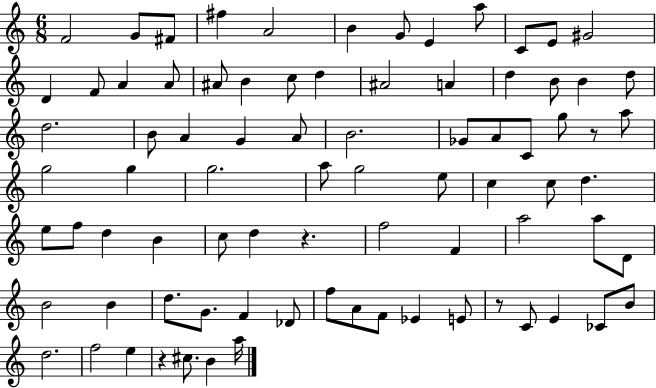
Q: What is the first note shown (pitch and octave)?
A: F4